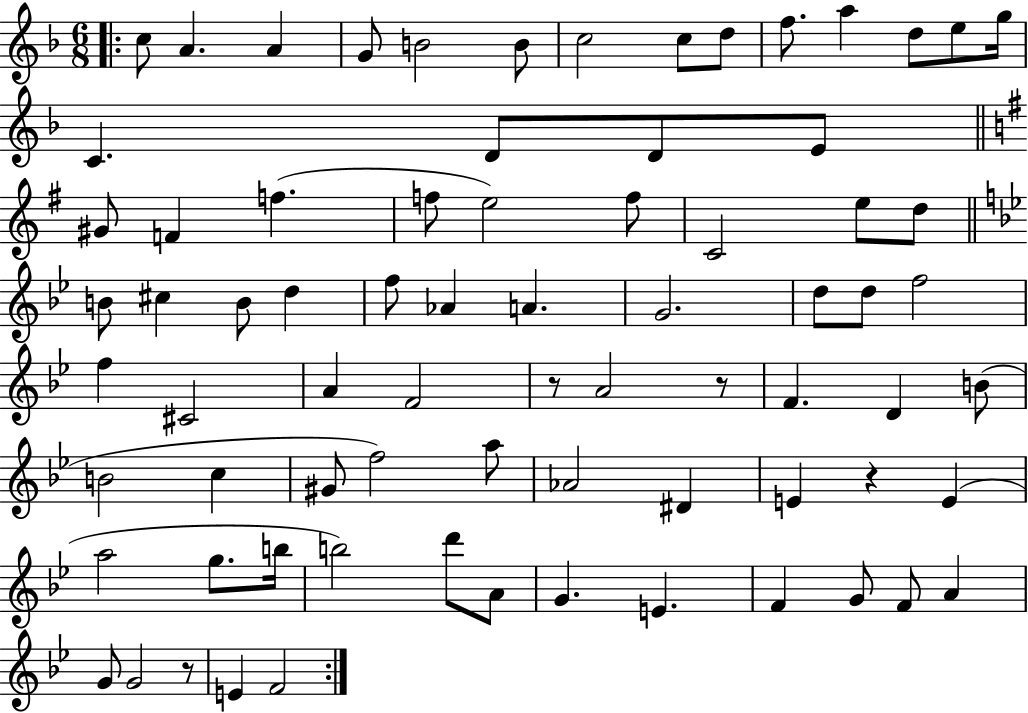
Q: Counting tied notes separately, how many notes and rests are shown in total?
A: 75